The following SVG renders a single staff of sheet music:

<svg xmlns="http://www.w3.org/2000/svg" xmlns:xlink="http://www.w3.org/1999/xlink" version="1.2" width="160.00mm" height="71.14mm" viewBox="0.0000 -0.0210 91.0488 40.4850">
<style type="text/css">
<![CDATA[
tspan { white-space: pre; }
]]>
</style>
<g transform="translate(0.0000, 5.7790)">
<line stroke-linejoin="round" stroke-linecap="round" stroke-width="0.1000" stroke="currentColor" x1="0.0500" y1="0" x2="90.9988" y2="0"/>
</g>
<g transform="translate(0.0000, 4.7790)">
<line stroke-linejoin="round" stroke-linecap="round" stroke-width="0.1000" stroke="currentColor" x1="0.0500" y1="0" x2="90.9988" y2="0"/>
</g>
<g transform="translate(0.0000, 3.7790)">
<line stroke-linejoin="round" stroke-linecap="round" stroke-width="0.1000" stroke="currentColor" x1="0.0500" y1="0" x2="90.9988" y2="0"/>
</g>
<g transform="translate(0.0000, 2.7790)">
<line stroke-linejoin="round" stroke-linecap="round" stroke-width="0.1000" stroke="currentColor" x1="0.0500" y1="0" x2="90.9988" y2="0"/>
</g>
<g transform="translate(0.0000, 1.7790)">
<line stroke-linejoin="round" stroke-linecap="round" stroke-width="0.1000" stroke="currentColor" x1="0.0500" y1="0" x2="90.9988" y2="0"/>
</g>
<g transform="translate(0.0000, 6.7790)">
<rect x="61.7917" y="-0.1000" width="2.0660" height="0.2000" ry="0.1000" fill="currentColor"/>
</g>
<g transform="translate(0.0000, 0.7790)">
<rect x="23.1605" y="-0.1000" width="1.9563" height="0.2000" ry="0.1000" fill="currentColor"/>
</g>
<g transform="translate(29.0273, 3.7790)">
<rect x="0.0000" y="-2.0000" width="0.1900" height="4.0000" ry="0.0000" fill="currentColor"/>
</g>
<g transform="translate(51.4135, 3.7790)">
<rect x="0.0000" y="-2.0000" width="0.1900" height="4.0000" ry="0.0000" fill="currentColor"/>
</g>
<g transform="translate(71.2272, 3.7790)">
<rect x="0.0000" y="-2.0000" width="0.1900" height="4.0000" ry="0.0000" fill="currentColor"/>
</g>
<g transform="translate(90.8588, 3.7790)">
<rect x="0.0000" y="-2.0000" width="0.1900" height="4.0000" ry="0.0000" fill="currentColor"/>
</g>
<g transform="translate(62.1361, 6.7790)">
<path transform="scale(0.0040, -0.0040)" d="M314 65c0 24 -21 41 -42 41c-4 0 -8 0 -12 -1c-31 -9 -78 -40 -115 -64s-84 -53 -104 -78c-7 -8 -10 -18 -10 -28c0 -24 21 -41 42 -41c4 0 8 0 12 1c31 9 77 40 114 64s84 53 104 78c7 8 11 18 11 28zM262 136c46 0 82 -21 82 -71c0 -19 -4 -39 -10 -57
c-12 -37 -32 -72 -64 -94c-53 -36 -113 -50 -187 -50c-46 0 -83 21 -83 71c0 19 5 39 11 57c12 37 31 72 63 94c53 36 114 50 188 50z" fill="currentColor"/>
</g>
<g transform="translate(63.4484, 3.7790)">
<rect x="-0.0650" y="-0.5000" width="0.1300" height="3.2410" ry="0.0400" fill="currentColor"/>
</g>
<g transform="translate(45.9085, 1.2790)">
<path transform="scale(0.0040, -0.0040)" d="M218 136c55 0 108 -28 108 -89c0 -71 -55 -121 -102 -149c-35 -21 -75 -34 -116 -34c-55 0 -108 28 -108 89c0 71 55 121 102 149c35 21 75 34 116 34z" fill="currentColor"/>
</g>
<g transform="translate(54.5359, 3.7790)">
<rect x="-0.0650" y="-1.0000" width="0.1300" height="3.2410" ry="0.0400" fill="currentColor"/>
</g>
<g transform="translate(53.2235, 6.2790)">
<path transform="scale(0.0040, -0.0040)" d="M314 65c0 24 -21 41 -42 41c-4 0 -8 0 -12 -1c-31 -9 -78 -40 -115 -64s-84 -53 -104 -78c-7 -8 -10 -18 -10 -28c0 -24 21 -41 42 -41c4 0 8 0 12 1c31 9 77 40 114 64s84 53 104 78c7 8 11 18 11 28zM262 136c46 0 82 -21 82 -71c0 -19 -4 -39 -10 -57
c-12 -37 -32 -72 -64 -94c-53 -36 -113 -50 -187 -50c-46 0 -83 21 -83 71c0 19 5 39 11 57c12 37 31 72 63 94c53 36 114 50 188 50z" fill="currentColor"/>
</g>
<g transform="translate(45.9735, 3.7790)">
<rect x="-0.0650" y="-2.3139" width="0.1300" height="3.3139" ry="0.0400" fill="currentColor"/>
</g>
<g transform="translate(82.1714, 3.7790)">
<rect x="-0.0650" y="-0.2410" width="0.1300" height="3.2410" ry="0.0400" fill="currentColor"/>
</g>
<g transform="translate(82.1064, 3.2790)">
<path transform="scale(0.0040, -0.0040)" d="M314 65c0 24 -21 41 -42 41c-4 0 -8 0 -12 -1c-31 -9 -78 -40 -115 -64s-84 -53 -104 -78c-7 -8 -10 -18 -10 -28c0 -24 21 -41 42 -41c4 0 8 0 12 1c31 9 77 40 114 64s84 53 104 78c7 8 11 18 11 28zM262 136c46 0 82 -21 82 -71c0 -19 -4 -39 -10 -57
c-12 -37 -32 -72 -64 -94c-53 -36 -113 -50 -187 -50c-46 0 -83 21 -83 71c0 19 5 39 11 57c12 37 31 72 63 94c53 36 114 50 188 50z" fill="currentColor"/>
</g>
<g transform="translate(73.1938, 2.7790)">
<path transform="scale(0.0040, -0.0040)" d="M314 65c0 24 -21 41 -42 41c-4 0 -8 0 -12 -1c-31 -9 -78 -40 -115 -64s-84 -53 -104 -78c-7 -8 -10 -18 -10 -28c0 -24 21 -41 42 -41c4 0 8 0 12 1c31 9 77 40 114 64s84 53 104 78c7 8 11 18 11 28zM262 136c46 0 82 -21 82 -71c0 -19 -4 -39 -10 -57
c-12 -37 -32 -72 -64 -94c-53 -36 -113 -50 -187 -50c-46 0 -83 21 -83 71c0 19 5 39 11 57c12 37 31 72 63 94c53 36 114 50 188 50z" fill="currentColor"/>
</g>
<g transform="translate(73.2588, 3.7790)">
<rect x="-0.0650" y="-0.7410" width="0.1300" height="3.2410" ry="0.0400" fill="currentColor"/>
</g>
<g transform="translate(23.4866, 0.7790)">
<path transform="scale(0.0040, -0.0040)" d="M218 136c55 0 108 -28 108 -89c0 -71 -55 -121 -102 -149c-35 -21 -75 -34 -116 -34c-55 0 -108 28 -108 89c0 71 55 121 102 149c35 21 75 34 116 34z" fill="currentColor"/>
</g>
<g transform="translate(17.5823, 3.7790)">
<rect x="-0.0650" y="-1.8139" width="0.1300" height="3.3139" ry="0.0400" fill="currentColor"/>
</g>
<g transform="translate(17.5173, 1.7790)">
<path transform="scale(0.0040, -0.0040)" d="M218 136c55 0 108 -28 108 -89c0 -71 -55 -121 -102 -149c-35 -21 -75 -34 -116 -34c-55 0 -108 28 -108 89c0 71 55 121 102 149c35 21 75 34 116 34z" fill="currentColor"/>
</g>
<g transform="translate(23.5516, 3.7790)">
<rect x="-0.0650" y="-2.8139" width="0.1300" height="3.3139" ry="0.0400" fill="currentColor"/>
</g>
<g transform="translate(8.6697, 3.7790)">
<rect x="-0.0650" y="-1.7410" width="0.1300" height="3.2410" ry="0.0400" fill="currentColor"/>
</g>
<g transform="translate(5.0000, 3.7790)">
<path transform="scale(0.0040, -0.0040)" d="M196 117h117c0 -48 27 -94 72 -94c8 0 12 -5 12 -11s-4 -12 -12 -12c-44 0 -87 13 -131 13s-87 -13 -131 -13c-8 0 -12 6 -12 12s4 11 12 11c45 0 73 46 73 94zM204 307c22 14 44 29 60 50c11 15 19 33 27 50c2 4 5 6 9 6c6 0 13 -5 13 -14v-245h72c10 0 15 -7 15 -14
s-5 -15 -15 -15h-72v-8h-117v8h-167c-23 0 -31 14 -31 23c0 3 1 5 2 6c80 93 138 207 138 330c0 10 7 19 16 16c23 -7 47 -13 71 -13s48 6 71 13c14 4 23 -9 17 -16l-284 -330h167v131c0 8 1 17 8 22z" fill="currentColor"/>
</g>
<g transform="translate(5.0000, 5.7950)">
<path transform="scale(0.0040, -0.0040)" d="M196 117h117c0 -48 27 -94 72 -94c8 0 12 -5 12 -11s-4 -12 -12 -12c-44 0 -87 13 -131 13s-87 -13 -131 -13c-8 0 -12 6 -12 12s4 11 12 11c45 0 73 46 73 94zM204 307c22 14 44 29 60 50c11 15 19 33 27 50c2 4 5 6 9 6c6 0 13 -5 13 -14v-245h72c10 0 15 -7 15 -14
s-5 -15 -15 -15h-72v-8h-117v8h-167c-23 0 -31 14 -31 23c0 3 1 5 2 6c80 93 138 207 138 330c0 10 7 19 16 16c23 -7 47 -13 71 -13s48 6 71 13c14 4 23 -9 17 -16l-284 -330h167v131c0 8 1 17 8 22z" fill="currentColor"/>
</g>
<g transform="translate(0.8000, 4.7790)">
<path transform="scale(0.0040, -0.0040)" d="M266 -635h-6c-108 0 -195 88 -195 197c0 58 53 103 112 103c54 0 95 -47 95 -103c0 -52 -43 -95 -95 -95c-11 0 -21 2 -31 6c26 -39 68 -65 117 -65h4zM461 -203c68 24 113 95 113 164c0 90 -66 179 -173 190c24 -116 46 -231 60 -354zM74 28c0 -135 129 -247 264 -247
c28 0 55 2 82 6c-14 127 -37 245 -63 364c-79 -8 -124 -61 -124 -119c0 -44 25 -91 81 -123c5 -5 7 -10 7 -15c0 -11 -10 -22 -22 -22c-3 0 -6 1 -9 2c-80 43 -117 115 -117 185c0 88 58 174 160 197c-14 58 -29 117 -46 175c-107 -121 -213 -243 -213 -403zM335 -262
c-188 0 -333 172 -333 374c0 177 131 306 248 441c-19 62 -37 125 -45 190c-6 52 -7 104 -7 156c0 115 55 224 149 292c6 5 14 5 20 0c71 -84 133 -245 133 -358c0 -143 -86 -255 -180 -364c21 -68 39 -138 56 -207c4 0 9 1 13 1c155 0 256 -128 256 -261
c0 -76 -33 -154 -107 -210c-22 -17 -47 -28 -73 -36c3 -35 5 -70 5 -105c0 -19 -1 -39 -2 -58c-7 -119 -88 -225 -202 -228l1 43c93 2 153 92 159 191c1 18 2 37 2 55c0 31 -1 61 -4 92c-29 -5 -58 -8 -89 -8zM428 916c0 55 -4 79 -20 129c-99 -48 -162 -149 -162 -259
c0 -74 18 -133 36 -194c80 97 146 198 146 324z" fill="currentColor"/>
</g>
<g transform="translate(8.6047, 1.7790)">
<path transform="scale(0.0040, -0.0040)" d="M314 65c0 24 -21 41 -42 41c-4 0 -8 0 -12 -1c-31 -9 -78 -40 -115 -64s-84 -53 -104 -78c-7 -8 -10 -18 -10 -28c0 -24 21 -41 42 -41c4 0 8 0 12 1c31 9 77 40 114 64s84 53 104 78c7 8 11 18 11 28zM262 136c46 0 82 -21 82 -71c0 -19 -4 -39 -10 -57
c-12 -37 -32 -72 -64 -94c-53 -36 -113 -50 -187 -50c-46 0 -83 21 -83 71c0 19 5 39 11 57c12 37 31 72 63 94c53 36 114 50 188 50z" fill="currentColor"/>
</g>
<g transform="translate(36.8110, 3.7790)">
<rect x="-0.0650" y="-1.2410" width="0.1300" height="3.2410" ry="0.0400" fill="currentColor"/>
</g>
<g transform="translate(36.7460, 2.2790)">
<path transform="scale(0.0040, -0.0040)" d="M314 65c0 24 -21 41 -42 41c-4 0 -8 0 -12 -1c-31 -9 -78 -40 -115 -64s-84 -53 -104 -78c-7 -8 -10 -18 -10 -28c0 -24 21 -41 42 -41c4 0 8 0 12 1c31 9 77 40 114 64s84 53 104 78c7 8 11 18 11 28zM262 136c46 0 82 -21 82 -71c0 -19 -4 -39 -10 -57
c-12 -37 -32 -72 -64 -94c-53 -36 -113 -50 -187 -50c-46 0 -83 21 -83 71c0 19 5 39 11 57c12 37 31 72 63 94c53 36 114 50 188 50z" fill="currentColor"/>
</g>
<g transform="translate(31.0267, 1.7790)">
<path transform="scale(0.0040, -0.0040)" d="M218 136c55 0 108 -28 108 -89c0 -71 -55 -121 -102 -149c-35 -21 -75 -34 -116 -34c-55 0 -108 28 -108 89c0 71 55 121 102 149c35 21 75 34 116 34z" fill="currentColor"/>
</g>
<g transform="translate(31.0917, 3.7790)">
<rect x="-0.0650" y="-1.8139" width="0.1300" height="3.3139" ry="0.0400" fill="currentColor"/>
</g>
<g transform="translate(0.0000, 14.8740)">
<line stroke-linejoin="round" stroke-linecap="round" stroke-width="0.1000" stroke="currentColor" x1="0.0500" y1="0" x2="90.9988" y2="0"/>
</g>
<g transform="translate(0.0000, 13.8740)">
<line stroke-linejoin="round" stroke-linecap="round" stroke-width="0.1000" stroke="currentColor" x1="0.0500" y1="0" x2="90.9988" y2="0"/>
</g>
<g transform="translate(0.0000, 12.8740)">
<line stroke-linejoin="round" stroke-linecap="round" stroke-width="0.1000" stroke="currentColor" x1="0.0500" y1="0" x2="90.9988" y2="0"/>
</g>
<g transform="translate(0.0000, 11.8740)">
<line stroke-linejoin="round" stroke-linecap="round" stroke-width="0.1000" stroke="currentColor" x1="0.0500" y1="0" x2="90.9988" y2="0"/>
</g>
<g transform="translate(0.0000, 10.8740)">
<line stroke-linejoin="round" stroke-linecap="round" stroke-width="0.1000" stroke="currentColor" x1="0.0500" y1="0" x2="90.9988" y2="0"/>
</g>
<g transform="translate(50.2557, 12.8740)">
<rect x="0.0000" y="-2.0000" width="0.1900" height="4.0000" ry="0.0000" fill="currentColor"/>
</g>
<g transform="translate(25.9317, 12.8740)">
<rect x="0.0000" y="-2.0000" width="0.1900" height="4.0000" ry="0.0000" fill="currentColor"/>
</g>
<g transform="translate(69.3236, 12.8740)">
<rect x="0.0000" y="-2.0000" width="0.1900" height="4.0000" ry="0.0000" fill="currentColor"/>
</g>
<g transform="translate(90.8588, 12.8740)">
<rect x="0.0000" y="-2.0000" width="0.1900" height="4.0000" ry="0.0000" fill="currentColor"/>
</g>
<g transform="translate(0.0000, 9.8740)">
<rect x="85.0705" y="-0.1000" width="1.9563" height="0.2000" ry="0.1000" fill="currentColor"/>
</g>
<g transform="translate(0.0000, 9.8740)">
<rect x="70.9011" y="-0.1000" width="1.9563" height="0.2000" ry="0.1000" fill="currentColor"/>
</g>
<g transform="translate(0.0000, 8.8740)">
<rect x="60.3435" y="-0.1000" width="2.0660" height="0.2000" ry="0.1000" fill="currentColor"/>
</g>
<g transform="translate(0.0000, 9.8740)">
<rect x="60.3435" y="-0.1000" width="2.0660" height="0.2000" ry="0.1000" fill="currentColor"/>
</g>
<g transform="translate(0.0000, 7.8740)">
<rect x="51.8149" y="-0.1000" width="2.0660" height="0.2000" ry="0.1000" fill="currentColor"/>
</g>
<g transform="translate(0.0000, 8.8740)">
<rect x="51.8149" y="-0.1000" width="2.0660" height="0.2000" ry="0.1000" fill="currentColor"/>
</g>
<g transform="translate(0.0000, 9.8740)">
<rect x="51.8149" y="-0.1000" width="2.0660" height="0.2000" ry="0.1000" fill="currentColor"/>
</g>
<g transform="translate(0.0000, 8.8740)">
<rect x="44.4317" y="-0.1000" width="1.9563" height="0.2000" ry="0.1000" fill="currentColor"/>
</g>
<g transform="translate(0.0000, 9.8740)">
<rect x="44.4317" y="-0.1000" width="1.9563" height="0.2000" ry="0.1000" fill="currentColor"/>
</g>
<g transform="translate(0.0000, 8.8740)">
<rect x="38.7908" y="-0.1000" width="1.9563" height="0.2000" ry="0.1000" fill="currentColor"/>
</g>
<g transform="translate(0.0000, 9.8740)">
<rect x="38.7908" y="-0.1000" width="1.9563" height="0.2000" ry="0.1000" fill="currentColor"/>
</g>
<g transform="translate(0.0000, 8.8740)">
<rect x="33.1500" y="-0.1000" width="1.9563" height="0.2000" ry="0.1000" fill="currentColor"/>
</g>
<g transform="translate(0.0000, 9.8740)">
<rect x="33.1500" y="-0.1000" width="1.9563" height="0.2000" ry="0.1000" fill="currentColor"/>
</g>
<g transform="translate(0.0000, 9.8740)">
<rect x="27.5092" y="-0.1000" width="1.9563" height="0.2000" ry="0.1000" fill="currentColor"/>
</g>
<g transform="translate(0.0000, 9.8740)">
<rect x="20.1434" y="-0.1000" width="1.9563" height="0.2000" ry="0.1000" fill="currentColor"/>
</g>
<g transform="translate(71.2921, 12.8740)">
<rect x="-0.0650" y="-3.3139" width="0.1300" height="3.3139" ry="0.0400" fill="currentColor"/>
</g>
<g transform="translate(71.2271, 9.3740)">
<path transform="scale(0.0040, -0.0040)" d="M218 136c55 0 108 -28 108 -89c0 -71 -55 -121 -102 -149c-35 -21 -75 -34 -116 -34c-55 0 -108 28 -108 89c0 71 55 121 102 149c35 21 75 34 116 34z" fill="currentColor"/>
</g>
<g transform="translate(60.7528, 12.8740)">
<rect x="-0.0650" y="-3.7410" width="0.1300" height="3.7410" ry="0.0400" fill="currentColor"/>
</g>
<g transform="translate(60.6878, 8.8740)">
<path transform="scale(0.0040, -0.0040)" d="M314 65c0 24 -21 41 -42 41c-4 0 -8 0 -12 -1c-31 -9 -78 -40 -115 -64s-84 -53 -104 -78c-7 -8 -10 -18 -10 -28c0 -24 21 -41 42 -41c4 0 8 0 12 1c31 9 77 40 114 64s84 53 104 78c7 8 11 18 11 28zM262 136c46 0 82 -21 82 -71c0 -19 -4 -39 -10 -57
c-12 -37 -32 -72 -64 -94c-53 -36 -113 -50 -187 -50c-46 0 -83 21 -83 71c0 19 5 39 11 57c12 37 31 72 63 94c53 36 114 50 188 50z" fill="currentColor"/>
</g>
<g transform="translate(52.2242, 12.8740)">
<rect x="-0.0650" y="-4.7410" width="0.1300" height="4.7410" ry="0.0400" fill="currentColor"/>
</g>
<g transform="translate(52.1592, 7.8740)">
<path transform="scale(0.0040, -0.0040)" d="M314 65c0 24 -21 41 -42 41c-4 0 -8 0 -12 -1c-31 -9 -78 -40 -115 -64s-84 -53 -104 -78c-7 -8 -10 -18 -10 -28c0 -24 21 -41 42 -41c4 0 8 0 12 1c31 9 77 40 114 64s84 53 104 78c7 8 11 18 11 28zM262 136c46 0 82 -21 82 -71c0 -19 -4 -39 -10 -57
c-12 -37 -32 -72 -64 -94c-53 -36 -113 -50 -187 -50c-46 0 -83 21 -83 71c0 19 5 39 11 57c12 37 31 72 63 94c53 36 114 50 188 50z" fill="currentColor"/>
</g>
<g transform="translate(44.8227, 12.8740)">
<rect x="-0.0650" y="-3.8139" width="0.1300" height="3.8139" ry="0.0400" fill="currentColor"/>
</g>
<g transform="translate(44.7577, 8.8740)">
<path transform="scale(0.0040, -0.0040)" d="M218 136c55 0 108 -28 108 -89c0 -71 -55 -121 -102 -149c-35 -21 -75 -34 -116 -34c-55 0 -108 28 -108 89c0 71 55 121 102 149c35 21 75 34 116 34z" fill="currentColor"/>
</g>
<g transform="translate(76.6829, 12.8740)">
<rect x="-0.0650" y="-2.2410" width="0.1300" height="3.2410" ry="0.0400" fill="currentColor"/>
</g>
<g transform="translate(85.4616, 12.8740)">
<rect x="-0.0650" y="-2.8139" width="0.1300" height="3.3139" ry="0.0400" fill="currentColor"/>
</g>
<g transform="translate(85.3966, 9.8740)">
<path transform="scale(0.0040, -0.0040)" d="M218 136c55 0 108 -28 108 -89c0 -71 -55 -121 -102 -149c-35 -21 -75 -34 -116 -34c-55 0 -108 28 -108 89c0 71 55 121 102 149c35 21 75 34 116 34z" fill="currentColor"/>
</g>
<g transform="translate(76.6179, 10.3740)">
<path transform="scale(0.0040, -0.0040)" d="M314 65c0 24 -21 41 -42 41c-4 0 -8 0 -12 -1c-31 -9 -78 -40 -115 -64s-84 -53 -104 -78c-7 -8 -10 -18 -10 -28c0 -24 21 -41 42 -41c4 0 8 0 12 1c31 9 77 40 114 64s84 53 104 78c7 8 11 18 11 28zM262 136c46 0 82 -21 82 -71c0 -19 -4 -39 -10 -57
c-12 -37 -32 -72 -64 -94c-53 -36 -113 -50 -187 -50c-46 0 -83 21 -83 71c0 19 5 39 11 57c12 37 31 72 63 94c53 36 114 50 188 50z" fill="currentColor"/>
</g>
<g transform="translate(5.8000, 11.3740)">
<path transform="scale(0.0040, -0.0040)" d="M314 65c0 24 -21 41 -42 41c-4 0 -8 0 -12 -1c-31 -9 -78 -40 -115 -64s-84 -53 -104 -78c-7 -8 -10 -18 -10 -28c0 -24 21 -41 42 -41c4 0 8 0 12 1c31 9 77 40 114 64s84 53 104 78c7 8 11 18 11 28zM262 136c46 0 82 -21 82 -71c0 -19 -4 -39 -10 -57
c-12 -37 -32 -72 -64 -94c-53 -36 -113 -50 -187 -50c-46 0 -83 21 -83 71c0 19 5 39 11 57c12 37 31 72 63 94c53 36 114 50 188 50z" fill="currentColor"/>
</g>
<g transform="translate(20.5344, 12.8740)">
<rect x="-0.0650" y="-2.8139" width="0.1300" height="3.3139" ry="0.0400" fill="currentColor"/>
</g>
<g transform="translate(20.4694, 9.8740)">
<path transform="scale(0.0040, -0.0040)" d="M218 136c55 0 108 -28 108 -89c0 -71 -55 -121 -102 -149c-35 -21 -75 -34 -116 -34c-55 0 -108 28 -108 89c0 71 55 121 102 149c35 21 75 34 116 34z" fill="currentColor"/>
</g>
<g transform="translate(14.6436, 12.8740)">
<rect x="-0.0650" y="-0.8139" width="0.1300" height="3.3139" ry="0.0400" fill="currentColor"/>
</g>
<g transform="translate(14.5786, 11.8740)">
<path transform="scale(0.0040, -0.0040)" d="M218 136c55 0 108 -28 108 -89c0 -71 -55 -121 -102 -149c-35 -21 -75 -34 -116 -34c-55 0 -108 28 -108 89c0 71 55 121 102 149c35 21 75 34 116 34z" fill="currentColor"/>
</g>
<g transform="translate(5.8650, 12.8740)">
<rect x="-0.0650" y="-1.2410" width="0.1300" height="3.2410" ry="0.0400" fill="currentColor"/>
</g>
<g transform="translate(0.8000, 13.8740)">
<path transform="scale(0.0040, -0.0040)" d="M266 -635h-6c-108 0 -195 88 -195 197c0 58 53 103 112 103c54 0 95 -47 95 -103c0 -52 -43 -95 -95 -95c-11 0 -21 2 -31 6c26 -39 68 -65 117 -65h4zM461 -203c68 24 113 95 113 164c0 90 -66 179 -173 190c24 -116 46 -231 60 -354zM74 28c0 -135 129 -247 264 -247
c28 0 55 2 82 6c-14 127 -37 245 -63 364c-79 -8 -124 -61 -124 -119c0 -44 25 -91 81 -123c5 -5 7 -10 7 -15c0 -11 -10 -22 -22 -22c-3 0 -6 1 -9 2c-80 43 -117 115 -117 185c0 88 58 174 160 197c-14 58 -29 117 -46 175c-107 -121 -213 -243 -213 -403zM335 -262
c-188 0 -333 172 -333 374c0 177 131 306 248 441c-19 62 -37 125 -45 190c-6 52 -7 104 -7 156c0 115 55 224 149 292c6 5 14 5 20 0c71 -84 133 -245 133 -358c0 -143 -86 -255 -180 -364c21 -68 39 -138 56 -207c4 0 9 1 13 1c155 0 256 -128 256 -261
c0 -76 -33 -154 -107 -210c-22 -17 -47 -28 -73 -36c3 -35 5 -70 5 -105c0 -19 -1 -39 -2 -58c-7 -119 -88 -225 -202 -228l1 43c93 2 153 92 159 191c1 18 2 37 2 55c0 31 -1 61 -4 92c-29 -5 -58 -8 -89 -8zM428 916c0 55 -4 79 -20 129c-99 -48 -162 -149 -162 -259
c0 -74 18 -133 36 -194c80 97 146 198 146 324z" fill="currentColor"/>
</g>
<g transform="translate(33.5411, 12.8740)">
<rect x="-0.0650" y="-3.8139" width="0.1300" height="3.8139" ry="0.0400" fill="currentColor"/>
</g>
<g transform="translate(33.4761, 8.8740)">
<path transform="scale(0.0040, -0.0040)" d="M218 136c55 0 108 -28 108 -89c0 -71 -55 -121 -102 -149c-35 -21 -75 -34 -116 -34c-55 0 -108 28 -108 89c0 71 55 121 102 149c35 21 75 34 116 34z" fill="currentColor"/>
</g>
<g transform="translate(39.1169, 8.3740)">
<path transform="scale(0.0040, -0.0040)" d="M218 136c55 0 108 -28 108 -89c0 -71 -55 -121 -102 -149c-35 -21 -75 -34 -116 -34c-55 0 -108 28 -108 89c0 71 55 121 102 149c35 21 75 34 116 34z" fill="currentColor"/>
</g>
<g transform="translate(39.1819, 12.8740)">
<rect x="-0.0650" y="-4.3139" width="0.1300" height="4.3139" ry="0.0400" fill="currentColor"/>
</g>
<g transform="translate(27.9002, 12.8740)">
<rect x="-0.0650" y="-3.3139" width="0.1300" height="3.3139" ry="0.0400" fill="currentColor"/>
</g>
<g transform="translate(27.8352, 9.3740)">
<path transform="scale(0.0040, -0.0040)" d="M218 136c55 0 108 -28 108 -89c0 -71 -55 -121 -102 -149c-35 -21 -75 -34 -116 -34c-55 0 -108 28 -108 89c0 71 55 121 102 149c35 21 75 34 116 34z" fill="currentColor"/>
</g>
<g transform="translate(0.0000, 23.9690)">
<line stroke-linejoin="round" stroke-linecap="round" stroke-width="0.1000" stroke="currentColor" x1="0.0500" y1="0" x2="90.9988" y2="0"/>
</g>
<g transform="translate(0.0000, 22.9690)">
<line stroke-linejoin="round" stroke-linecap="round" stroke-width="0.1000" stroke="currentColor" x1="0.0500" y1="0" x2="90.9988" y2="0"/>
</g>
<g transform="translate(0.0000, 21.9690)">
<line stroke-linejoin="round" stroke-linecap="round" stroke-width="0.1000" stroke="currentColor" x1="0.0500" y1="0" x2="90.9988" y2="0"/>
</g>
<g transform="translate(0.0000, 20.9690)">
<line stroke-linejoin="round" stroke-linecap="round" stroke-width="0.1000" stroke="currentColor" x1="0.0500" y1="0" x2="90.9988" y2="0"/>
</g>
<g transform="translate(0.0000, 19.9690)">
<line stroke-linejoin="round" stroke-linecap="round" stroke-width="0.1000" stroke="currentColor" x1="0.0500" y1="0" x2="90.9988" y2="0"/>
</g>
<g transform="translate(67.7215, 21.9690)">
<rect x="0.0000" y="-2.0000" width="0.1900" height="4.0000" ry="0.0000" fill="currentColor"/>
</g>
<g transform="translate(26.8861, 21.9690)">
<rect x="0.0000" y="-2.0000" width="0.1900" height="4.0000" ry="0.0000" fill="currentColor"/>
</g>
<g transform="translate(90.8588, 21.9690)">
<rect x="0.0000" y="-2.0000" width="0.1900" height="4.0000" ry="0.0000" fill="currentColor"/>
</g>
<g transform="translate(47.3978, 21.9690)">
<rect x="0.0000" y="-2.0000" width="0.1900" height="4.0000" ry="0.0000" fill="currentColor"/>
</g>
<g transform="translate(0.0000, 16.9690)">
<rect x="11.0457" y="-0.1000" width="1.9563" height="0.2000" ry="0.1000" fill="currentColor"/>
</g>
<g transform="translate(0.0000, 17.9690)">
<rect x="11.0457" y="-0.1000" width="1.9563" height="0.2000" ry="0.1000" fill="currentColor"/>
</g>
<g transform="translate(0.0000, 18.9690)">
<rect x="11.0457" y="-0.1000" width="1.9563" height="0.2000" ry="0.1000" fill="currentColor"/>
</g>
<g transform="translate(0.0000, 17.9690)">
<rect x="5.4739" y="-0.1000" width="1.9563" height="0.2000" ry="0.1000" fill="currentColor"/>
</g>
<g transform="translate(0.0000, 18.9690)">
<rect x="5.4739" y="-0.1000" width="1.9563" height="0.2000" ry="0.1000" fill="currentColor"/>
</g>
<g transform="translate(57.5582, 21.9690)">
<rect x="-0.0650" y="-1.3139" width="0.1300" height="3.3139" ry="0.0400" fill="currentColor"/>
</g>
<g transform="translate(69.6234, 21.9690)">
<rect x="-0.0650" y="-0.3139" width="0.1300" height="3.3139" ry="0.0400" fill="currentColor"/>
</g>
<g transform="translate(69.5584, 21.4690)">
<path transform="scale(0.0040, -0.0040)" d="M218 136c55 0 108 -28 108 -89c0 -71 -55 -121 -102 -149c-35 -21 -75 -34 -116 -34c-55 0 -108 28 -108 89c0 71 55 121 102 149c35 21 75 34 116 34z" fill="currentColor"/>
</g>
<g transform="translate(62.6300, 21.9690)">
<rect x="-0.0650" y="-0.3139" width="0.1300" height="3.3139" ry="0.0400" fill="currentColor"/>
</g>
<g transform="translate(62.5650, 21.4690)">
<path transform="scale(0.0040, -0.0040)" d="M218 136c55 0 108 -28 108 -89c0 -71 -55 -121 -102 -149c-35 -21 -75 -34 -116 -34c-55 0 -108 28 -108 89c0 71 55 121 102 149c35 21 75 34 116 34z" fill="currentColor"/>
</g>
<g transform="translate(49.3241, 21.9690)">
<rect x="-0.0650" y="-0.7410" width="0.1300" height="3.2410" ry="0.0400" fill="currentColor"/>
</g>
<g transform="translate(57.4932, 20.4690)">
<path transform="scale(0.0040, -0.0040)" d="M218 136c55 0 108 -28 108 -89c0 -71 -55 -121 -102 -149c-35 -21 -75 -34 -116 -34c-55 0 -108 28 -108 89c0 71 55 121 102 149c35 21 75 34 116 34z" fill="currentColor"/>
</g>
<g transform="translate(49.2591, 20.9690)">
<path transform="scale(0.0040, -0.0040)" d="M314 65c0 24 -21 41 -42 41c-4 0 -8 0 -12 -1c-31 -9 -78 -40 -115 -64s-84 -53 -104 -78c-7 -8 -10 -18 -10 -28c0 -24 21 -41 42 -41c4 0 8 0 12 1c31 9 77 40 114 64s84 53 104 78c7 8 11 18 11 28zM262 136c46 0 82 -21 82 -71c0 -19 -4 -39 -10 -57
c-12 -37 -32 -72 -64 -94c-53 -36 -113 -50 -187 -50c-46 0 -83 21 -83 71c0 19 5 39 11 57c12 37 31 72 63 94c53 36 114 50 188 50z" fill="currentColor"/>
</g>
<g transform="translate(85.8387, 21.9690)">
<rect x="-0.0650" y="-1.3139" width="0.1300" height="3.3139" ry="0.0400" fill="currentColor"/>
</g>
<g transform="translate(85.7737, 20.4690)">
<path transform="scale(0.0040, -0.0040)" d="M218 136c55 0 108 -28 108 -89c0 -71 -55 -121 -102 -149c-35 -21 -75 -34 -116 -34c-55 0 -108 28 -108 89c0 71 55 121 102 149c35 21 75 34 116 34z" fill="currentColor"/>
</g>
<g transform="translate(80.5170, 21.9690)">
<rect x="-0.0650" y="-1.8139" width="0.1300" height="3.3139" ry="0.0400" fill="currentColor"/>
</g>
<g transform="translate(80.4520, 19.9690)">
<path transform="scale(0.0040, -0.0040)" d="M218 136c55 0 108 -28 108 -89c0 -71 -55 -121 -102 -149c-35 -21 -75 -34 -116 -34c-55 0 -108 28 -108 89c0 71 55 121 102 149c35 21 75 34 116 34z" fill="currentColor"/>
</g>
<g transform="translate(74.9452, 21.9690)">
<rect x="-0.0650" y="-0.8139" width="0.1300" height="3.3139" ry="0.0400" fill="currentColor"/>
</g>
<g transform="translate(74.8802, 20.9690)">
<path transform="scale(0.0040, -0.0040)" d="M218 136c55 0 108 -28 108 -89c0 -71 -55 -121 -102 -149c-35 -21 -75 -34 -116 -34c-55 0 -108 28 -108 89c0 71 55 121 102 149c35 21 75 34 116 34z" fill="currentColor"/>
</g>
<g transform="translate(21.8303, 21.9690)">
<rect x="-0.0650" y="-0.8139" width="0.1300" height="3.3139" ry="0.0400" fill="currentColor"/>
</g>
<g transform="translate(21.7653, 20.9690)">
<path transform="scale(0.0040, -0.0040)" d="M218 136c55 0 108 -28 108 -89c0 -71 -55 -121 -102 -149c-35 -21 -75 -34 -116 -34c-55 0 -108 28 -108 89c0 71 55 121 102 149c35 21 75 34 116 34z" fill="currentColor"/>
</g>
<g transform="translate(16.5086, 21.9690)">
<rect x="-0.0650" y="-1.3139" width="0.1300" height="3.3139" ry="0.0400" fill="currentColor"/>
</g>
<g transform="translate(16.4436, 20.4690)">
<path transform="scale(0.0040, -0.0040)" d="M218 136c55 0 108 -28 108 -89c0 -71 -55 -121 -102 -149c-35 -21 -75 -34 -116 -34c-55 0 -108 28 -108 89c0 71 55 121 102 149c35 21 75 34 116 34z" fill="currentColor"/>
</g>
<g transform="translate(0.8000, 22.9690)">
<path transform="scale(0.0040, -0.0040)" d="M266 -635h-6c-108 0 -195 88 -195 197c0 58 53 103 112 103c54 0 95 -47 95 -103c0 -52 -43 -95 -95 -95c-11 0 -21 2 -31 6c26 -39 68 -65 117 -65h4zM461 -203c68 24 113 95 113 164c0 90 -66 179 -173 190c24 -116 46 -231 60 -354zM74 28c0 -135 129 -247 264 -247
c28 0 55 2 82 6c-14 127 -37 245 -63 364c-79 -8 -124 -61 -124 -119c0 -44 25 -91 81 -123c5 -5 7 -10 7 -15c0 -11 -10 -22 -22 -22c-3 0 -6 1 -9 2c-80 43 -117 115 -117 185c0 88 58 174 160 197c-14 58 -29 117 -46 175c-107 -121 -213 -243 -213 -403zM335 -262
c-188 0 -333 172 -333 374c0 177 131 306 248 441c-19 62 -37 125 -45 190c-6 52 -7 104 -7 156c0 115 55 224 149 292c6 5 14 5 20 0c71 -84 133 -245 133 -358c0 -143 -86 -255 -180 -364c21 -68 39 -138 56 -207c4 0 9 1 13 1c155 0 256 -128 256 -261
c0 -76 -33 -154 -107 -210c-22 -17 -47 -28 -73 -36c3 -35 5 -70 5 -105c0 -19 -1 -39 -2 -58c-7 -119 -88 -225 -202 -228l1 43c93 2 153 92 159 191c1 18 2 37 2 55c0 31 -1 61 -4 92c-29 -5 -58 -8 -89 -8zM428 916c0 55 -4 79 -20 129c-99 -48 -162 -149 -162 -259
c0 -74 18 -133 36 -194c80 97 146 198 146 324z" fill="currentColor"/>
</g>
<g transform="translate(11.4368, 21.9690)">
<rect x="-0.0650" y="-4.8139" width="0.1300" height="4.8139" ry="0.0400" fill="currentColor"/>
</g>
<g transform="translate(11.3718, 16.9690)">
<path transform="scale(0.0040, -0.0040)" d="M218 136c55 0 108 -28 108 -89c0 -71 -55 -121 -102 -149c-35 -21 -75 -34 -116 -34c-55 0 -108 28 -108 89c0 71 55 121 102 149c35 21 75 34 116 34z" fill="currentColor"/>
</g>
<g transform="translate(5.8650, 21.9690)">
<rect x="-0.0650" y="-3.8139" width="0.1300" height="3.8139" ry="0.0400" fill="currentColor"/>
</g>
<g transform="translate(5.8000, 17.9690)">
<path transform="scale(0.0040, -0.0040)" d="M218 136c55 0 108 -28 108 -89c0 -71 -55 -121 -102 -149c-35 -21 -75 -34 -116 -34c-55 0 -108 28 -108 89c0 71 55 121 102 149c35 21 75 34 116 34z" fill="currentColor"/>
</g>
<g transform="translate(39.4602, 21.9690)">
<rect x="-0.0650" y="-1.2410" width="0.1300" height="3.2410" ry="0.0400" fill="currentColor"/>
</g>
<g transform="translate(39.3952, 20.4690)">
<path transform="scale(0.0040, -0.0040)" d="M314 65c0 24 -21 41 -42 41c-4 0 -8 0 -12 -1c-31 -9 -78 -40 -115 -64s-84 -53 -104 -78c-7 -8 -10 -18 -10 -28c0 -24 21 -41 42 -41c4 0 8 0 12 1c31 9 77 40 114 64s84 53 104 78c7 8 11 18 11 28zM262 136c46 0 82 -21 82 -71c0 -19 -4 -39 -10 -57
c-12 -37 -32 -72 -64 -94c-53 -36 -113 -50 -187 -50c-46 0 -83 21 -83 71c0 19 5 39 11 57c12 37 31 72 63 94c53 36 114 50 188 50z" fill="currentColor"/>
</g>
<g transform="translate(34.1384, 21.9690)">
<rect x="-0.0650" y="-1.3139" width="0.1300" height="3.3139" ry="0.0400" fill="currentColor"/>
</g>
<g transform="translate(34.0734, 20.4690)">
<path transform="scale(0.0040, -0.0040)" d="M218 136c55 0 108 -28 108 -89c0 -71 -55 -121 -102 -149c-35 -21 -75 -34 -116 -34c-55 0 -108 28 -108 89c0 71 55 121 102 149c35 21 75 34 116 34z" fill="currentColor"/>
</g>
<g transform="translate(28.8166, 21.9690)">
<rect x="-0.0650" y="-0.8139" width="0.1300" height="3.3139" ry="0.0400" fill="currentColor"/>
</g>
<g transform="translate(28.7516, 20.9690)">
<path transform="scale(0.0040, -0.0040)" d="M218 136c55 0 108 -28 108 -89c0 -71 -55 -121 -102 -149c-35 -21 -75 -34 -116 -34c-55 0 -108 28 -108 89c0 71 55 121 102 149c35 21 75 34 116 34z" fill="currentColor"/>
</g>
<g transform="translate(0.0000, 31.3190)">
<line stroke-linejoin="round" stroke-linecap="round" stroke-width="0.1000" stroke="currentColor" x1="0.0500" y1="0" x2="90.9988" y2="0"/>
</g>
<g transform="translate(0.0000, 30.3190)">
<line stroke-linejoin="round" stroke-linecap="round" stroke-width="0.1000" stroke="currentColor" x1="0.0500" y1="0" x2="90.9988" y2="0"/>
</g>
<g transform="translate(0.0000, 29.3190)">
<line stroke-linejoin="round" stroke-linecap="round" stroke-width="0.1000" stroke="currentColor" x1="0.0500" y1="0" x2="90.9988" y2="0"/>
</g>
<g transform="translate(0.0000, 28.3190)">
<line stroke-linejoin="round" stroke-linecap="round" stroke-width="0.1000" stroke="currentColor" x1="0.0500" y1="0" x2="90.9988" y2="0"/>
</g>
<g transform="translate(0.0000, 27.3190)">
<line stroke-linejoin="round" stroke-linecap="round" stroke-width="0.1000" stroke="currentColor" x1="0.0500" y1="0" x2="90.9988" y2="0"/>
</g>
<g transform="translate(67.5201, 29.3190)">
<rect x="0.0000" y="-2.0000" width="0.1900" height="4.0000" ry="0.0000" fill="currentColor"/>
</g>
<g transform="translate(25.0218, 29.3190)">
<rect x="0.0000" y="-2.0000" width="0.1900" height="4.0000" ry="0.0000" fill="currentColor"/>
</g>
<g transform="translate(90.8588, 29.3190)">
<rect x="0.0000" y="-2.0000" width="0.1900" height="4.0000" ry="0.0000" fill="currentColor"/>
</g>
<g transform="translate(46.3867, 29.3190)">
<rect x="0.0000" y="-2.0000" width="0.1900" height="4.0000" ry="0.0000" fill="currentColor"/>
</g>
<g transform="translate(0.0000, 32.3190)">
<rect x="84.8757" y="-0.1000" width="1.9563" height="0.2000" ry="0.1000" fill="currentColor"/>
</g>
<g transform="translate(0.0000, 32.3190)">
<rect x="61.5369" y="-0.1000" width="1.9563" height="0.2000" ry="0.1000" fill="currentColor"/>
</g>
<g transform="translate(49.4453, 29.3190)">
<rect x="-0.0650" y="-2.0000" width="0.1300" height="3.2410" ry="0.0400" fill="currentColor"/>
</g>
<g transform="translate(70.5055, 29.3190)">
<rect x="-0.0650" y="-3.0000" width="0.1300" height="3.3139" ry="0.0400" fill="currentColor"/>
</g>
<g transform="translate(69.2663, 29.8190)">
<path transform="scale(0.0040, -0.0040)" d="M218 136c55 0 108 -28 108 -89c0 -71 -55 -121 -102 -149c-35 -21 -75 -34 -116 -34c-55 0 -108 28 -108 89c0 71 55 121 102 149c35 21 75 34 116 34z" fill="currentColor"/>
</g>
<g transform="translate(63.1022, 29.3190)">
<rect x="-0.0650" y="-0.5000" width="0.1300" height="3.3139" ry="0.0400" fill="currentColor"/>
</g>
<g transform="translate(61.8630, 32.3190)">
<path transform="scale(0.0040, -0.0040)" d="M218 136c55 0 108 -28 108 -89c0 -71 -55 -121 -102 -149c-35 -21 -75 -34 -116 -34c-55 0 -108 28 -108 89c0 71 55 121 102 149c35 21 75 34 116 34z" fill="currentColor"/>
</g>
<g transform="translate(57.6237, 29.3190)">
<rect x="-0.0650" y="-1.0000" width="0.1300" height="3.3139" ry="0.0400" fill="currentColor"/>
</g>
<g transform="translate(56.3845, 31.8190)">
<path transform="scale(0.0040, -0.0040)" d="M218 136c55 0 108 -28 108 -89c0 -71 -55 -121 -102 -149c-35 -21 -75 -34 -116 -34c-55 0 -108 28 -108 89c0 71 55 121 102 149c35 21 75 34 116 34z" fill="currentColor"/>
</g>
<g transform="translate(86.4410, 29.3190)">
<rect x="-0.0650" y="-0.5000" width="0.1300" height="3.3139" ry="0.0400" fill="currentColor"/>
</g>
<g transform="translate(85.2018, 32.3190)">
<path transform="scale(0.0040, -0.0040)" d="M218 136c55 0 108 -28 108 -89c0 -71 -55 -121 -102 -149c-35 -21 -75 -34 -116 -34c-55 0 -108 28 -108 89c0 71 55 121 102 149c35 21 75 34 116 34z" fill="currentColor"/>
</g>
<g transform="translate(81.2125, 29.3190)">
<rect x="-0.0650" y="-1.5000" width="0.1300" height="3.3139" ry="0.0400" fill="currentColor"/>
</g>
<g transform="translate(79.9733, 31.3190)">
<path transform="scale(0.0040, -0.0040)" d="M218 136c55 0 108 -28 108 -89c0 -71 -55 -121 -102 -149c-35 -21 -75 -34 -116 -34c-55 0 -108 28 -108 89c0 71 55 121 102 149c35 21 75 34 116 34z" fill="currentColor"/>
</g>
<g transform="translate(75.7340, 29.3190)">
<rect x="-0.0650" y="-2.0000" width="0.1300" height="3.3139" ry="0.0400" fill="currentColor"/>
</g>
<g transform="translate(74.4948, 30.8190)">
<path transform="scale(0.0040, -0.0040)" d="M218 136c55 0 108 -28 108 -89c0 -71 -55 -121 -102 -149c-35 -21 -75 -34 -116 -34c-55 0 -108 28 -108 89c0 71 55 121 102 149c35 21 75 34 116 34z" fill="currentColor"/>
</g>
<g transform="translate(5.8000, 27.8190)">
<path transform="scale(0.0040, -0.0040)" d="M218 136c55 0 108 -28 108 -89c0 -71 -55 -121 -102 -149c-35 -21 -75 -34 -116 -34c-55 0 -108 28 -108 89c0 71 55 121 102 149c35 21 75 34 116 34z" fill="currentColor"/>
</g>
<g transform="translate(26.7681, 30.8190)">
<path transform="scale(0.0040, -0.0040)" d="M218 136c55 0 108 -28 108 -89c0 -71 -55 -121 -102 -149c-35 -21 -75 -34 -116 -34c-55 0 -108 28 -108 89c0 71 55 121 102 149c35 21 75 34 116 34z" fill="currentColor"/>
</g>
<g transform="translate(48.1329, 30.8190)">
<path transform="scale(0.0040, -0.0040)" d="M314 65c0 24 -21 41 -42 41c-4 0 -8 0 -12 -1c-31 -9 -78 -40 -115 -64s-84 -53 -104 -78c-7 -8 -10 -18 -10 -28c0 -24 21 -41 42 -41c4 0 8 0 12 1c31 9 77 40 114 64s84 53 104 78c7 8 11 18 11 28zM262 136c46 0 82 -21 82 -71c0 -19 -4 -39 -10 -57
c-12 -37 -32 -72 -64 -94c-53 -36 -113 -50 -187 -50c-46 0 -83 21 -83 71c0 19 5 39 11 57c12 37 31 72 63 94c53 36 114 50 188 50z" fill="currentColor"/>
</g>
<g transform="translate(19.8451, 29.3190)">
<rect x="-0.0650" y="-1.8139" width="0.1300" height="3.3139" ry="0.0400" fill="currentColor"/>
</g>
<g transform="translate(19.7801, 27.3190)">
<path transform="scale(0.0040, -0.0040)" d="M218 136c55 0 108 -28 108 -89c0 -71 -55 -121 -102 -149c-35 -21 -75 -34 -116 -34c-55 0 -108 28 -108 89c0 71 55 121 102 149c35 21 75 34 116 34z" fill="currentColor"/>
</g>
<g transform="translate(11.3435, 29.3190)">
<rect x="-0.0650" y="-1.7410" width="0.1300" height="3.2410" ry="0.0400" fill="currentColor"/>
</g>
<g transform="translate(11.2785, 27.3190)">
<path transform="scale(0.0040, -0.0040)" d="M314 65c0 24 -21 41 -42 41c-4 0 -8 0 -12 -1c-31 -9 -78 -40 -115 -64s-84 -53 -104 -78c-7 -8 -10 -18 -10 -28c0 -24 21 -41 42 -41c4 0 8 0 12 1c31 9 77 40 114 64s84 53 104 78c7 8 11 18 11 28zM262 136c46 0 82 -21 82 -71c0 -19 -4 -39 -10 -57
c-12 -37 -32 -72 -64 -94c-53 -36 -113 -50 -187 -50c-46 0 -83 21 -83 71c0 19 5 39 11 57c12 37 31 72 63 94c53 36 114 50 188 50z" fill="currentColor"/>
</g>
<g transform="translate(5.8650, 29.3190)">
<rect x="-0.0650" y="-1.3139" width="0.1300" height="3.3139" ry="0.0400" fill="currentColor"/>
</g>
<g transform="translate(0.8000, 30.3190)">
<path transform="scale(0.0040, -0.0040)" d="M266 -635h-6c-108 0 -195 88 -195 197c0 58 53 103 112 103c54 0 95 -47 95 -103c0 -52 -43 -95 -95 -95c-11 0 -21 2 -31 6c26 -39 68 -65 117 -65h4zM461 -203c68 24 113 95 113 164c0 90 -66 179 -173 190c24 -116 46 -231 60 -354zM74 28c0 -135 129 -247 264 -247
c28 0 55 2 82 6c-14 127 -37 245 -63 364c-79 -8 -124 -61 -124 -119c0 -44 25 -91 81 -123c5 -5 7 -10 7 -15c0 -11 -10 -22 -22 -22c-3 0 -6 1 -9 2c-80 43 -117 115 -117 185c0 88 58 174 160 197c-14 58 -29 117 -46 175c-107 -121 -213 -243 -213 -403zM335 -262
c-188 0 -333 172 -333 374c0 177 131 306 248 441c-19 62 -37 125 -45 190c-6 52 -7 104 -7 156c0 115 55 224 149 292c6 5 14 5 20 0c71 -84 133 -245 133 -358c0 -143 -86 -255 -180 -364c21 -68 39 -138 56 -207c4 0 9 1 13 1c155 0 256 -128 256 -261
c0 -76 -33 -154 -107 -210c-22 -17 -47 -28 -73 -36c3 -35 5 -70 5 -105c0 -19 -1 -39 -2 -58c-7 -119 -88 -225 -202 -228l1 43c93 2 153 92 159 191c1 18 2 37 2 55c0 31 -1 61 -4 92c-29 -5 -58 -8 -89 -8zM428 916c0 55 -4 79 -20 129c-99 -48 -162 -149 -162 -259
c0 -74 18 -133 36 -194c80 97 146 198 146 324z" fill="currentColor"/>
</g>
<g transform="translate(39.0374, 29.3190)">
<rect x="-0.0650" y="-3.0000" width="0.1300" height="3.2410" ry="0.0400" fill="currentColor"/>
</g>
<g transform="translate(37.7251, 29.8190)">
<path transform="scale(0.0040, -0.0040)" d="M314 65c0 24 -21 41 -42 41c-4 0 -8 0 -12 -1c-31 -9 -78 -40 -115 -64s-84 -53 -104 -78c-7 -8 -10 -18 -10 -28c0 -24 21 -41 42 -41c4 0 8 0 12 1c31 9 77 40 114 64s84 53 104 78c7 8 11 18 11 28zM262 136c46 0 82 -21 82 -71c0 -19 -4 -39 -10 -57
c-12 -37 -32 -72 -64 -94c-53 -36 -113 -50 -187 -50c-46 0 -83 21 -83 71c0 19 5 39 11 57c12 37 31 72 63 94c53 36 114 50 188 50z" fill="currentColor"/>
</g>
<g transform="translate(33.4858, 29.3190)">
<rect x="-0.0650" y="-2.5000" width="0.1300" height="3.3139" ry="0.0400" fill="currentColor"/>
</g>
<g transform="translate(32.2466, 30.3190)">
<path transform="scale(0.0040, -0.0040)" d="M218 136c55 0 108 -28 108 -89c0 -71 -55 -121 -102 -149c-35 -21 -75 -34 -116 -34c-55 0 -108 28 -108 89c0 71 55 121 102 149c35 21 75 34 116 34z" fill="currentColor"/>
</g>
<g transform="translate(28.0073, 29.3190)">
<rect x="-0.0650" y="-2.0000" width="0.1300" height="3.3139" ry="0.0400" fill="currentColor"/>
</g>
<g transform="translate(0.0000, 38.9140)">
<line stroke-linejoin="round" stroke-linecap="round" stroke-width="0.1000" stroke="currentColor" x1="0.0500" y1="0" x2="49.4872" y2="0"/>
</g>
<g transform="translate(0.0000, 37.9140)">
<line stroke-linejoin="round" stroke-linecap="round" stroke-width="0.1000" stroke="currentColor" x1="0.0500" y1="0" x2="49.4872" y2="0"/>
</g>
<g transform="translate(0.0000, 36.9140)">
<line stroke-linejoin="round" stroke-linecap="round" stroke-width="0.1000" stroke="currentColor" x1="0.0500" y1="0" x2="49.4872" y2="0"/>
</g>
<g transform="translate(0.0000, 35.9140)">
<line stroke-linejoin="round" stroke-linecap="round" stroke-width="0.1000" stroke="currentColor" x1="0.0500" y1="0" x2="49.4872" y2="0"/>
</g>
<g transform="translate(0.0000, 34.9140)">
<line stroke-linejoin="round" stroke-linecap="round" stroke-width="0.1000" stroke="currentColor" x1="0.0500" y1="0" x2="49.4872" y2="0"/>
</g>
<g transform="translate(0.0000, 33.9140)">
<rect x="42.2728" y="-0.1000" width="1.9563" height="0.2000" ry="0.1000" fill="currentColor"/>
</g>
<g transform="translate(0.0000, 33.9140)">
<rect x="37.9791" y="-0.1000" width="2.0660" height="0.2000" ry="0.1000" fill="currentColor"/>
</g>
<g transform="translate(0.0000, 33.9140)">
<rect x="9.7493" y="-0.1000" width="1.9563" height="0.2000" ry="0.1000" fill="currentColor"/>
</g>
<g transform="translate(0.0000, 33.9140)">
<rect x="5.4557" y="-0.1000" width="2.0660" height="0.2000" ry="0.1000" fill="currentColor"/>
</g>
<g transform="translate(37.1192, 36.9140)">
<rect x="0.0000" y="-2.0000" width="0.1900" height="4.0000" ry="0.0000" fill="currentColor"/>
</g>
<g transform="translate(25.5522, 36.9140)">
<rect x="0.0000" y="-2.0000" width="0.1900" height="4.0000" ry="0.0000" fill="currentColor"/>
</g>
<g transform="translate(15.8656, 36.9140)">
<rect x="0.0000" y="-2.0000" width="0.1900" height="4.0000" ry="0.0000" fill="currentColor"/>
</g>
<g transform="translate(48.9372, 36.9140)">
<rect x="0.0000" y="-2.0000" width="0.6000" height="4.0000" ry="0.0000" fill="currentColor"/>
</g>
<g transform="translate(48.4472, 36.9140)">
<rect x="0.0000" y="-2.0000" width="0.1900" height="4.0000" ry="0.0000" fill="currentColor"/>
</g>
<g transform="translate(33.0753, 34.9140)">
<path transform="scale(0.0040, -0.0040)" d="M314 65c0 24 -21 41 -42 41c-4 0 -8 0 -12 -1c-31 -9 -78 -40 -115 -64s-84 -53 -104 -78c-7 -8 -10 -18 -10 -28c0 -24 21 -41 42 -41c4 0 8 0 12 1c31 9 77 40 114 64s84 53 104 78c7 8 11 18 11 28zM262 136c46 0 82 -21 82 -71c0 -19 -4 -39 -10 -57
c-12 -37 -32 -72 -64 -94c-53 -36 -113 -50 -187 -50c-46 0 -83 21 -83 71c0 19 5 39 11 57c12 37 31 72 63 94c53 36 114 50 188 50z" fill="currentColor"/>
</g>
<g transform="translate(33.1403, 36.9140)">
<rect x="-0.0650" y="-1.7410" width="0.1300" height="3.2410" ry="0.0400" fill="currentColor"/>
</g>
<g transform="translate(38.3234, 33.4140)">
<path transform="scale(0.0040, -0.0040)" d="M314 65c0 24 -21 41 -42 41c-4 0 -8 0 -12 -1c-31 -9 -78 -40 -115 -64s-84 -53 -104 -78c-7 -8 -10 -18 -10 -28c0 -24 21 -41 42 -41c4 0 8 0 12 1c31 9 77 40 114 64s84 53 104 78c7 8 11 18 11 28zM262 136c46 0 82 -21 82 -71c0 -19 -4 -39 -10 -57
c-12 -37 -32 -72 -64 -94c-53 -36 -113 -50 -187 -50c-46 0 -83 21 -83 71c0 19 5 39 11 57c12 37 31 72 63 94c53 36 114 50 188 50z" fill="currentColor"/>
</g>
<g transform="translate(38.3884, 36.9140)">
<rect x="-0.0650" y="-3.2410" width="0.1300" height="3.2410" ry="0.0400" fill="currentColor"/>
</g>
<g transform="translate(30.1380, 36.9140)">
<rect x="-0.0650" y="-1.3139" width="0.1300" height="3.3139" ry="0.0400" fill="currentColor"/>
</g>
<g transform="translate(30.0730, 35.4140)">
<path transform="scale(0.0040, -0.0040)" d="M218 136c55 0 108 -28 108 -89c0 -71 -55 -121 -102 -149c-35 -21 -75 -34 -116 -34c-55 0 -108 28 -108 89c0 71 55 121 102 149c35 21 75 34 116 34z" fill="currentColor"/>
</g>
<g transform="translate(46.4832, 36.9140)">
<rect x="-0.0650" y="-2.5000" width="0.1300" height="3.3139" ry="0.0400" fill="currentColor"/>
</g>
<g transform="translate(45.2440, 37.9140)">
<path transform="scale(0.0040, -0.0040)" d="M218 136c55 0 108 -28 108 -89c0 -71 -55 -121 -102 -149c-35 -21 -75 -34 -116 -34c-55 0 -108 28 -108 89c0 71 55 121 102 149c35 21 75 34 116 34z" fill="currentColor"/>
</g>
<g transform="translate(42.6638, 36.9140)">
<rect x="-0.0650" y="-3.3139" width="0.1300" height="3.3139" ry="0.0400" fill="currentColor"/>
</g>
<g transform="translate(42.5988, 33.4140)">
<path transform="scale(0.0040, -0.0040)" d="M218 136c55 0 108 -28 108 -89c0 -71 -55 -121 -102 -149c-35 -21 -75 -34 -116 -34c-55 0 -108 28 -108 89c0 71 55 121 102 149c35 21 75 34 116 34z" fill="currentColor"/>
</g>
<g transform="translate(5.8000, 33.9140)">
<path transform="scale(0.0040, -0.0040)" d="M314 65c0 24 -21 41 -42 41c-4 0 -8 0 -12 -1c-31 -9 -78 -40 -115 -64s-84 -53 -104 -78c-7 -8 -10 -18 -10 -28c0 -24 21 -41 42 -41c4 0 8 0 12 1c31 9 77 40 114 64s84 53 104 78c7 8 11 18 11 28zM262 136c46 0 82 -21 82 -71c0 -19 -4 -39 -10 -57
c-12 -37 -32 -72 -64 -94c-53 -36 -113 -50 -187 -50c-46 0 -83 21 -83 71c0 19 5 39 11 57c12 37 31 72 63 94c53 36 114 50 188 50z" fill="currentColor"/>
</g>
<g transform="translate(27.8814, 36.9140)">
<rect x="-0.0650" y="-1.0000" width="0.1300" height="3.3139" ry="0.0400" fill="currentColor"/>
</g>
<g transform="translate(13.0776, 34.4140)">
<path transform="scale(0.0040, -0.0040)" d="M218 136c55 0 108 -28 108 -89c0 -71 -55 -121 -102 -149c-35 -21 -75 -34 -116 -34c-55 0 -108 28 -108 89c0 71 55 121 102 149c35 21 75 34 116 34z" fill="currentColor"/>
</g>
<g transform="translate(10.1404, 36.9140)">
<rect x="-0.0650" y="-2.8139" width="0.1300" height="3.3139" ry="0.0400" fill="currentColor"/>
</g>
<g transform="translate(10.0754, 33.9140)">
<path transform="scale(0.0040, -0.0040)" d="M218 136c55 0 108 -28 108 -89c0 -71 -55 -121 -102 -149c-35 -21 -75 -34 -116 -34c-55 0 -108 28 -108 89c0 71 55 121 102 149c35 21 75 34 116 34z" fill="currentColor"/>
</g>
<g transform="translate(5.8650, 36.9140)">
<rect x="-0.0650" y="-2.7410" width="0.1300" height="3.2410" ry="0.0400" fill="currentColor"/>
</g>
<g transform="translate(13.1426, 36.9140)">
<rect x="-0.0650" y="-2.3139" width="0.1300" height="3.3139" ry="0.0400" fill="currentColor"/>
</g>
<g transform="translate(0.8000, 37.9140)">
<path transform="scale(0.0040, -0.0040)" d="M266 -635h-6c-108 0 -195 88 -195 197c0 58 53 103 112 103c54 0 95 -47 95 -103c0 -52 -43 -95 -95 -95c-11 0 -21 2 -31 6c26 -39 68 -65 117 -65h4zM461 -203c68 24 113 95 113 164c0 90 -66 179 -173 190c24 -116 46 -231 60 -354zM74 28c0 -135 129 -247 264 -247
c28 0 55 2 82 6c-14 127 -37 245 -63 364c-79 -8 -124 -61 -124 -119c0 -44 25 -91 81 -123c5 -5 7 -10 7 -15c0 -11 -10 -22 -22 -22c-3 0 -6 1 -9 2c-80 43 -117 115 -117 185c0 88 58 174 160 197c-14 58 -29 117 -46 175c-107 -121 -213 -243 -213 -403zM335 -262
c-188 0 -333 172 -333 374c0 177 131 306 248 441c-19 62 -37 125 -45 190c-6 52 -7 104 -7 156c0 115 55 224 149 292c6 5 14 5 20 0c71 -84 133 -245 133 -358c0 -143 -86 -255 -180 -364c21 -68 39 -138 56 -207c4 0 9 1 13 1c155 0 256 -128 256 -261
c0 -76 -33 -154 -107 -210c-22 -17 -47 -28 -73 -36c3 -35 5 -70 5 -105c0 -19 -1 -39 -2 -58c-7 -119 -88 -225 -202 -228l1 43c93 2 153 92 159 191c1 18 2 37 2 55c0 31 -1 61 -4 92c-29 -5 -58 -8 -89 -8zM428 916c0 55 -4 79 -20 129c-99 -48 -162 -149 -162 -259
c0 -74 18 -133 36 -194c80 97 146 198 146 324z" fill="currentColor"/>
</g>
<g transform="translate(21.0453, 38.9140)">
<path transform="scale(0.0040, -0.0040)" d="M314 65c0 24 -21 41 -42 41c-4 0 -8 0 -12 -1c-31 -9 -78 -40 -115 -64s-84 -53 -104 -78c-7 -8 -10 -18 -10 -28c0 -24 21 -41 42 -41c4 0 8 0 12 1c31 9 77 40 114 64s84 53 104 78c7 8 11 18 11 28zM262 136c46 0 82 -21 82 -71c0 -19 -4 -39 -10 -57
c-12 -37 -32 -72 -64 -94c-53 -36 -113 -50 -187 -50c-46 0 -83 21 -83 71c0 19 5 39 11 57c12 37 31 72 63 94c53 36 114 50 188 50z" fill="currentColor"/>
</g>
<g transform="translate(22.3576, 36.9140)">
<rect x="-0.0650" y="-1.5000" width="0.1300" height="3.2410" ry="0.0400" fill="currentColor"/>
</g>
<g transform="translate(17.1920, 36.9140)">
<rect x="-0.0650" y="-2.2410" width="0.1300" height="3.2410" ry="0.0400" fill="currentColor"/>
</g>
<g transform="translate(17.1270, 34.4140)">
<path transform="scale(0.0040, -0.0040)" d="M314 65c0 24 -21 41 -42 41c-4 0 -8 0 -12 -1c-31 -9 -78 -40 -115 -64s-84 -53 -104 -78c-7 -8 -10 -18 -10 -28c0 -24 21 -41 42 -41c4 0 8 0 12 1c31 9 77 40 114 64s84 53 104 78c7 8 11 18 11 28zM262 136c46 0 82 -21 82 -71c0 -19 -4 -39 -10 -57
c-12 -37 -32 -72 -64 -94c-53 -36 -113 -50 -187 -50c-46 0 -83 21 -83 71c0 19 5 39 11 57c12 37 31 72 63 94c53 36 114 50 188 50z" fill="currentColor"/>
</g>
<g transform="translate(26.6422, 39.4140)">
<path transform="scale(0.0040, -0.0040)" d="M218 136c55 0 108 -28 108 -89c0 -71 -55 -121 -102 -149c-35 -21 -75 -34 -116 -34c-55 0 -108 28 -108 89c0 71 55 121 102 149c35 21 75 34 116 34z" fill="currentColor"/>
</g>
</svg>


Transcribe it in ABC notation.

X:1
T:
M:4/4
L:1/8
K:C
f4 f2 a2 | f2 e4 g2 | D4 C4 | d4 c4 |
e4 d2 a2 | b2 c'2 d'2 c'2 | e'4 c'4 | b2 g4 a2 |
c'2 e'2 e2 d2 | d2 e2 e4 | d4 e2 c2 | c2 d2 f2 e2 |
e2 f4 f2 | F2 G2 A4 | F4 D2 C2 | A2 F2 E2 C2 |
a4 a2 g2 | g4 E4 | D2 e2 f4 | b4 b2 G2 |]